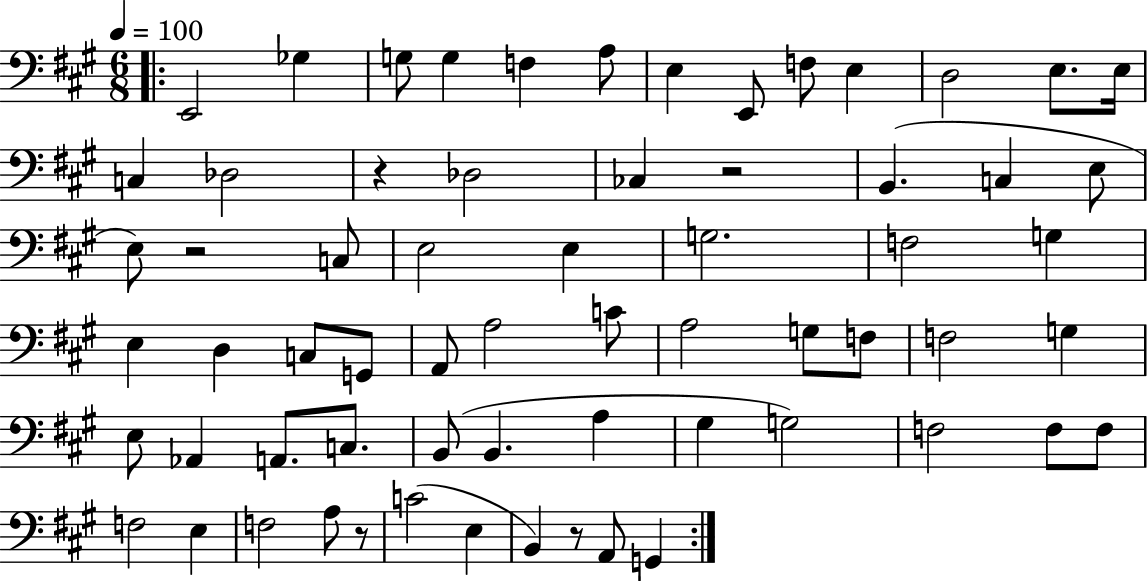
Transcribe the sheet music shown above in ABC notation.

X:1
T:
M:6/8
L:1/8
Q:1/4=100
K:A clef=bass
|: E,,4 _G,2 | =G, =G,2 =F,2 A, | E,2 E,, =F, E,2 | D,4 E,3/2 E,/2 |
=C,2 _D,4 | z2 _D,4 | _C,2 z4 | (B,,3 =C,2 E, |
E,) z4 =C, | E,4 E,2 | =G,6 | =F,4 =G,2 |
E,2 D,2 =C, =G,, | A,, A,4 =C | A,4 =G, =F, | =F,4 =G,2 |
E, _A,,2 =A,,3/2 =C,3/2 | (B,, B,,3 A,2 | G,2 =G,4) | =F,4 =F, =F, |
=F,4 E,2 | =F,4 A, z | (=C4 E,2 | B,,2) z A,, =G,,2 :|